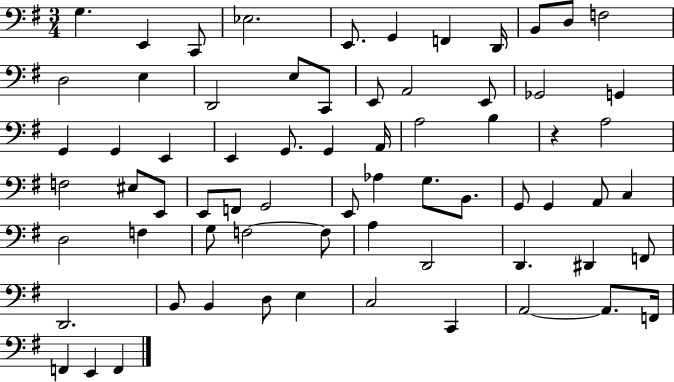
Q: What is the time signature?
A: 3/4